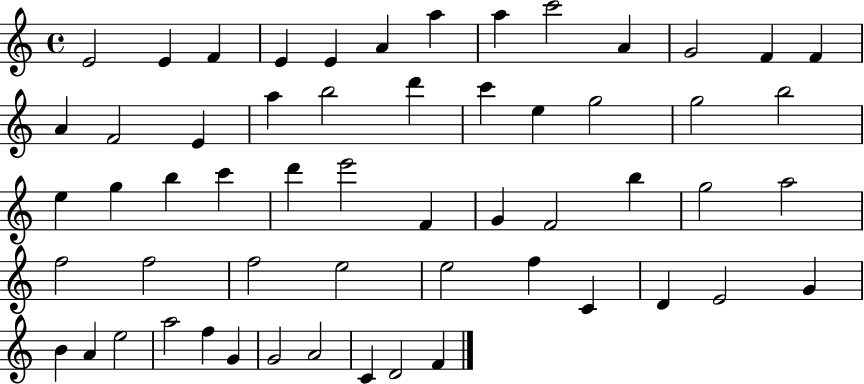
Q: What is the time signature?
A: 4/4